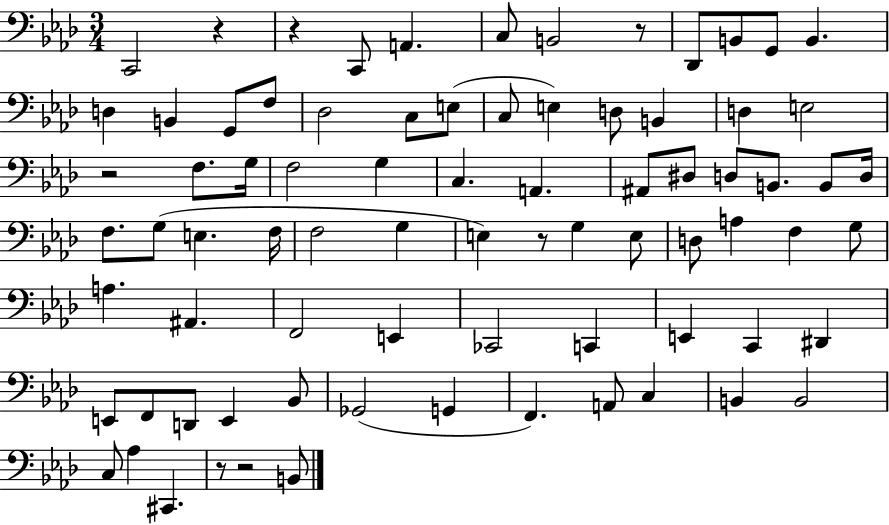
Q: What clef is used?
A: bass